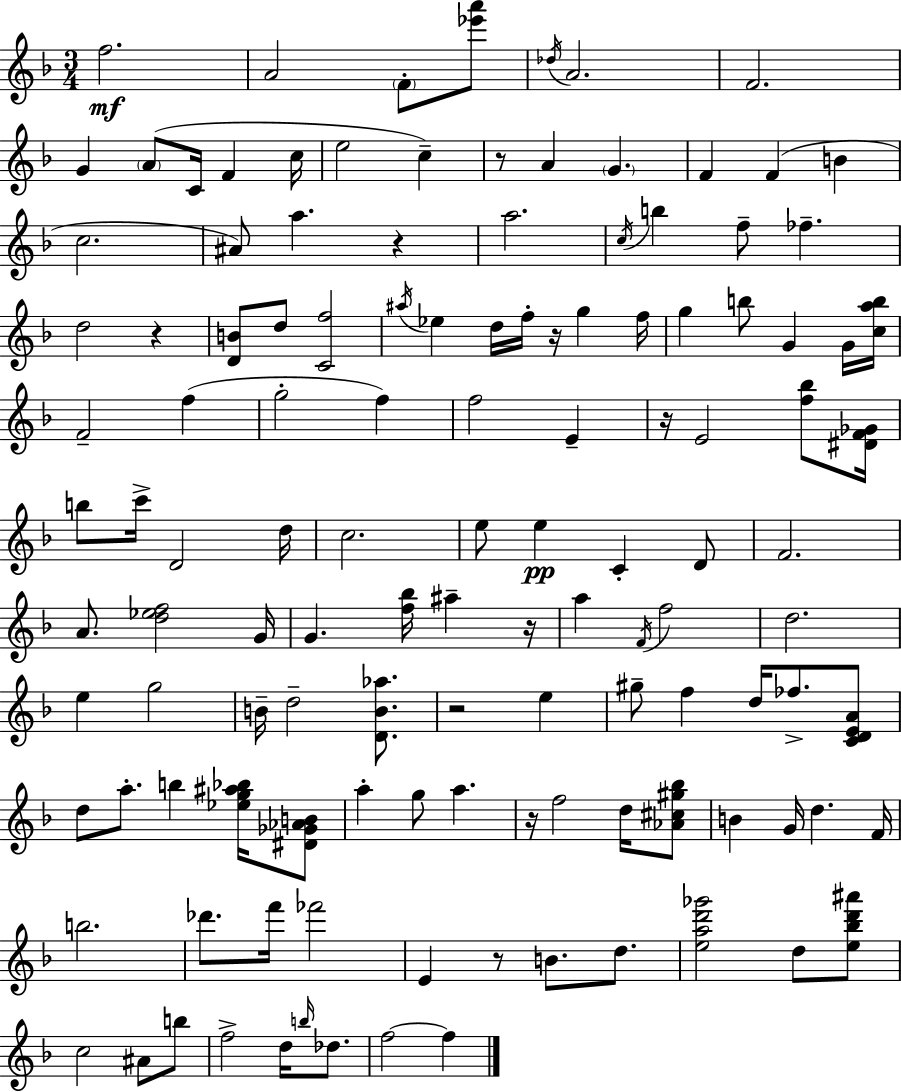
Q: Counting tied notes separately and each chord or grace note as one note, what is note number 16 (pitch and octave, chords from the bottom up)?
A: G4